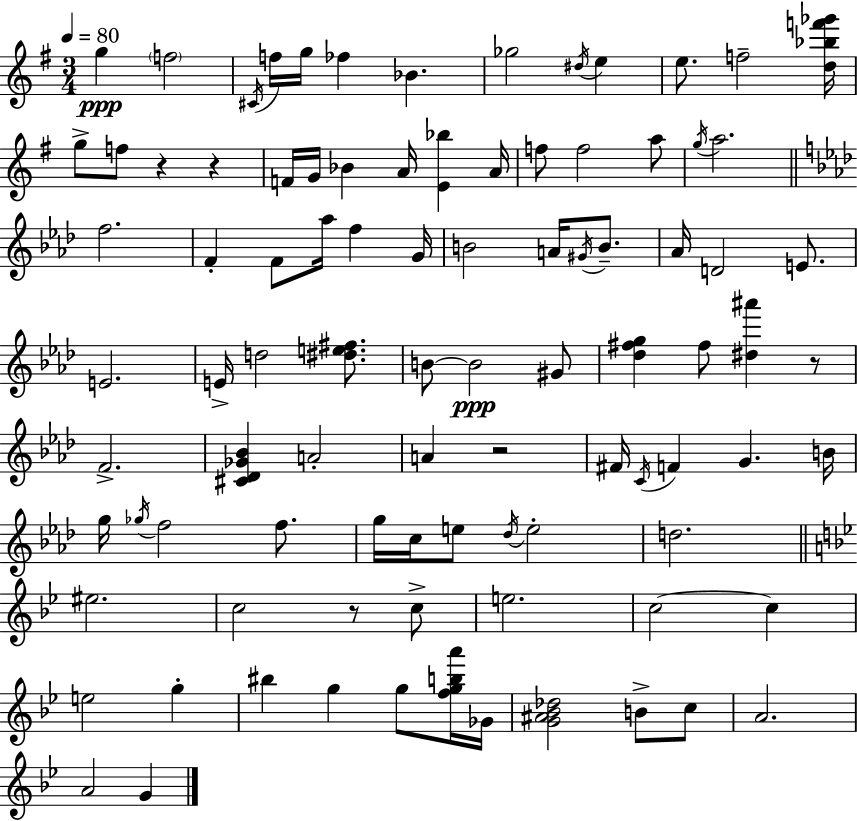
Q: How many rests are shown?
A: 5